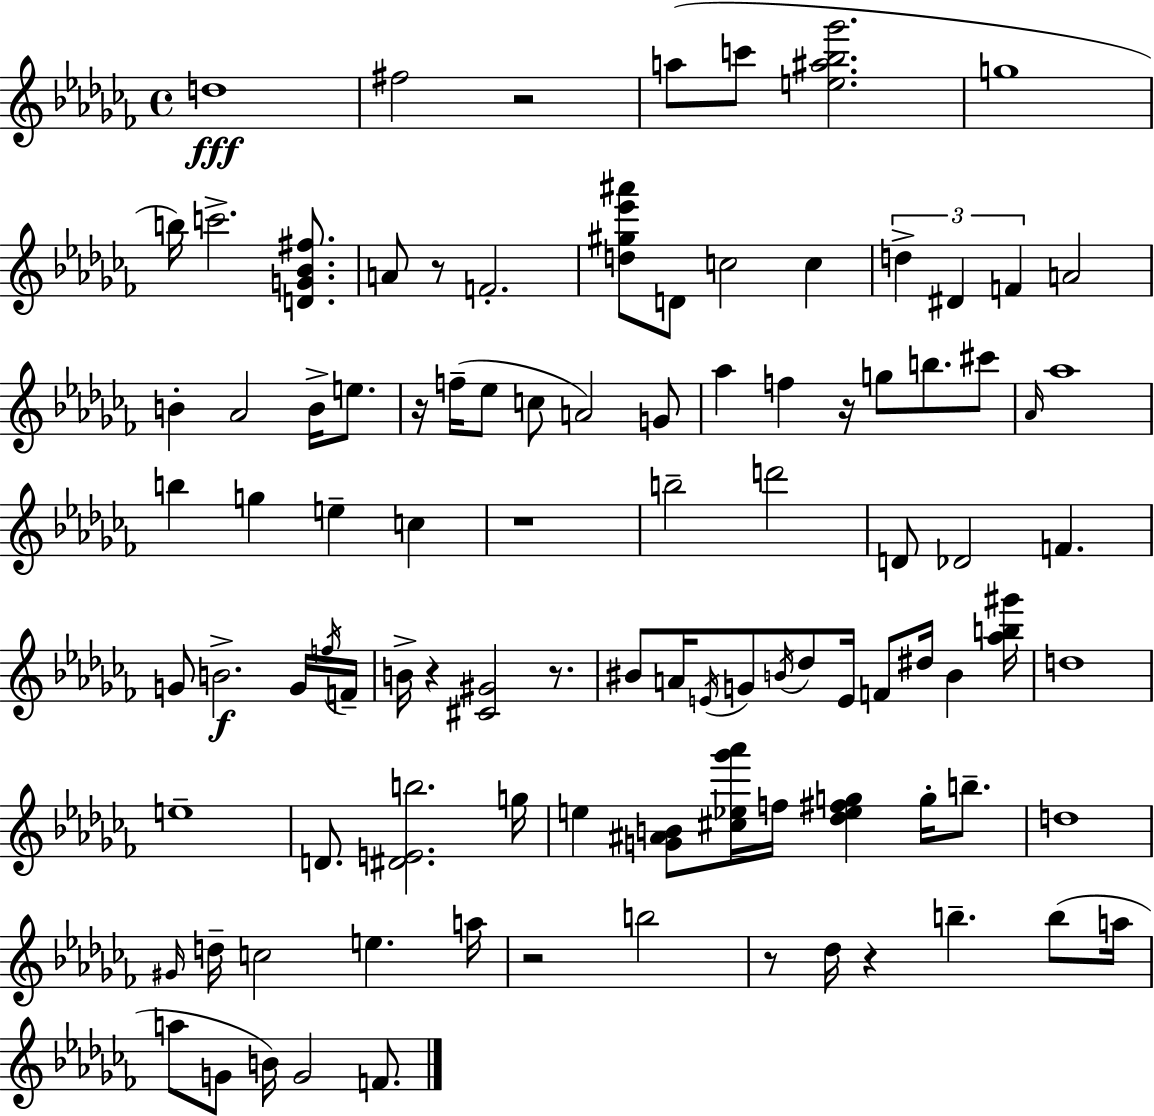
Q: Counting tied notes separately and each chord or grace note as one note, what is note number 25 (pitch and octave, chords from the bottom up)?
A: Eb5